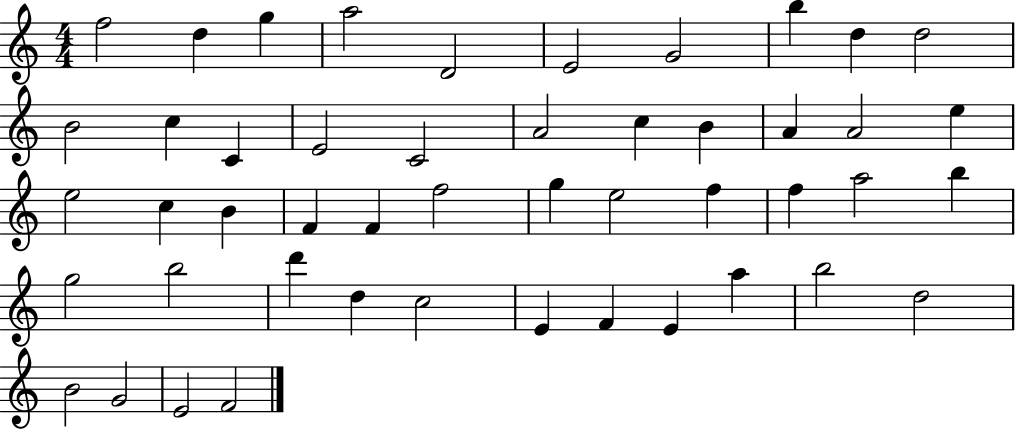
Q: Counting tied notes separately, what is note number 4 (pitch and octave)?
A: A5